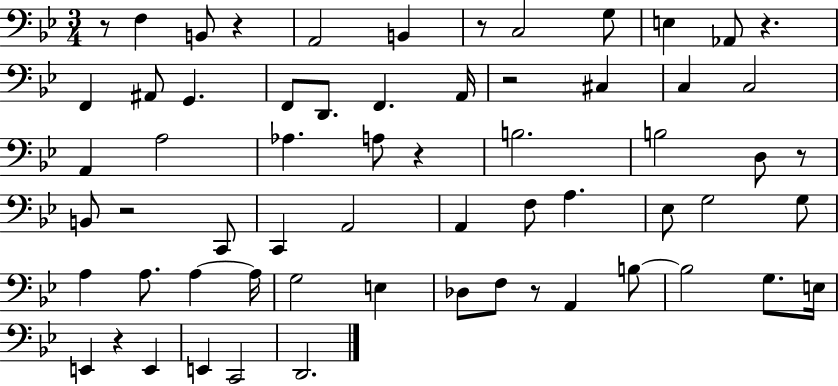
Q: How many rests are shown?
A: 10